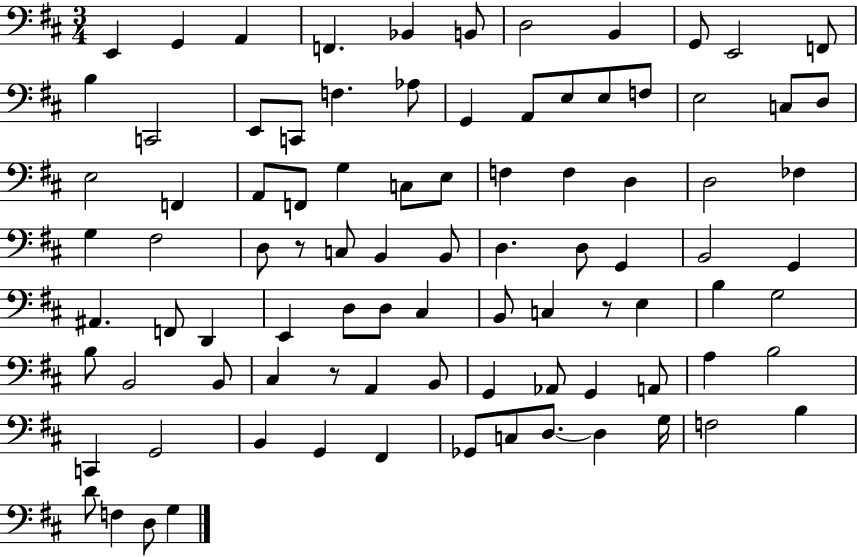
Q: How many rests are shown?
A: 3